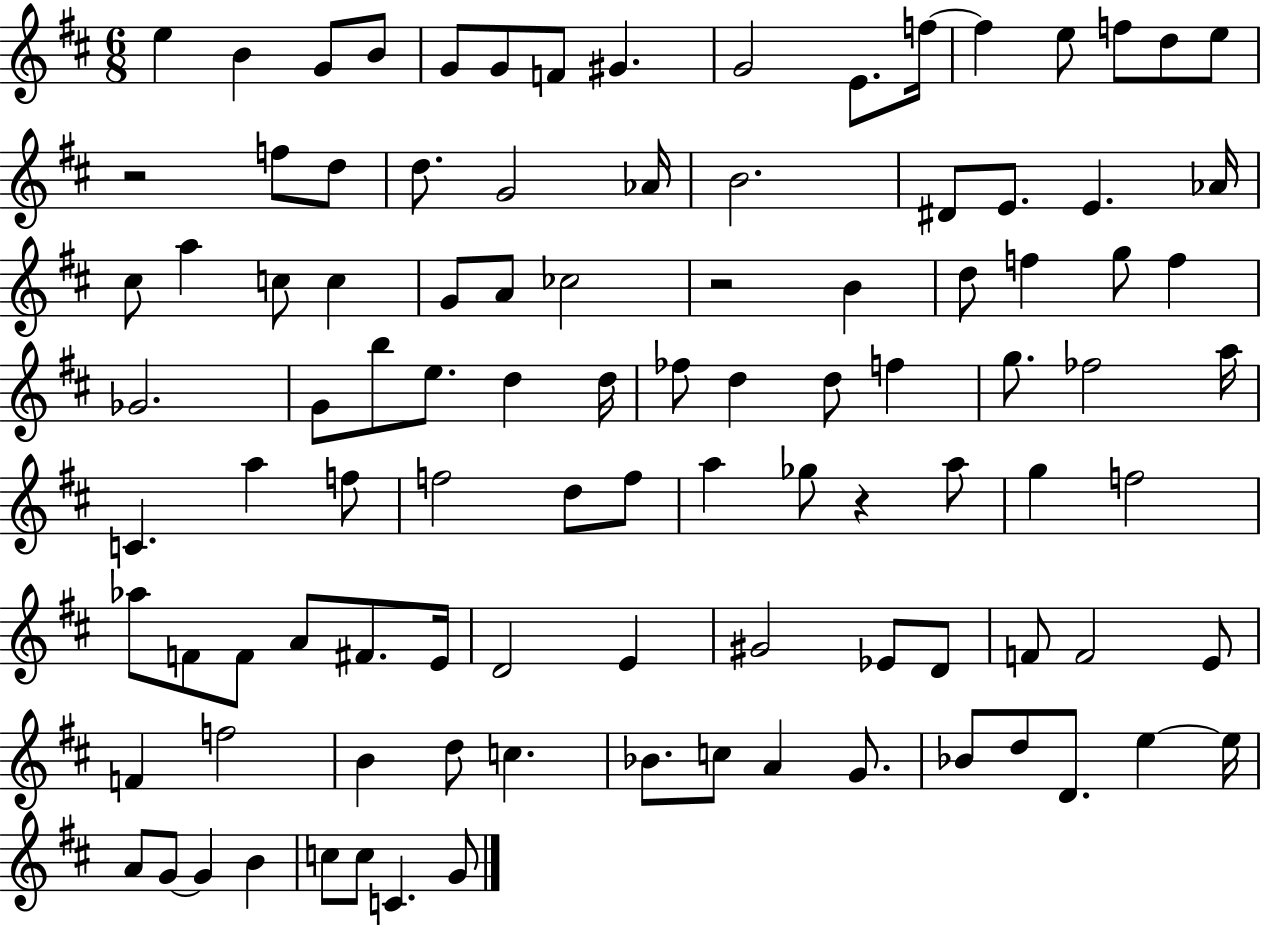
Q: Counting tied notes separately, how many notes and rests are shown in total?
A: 101